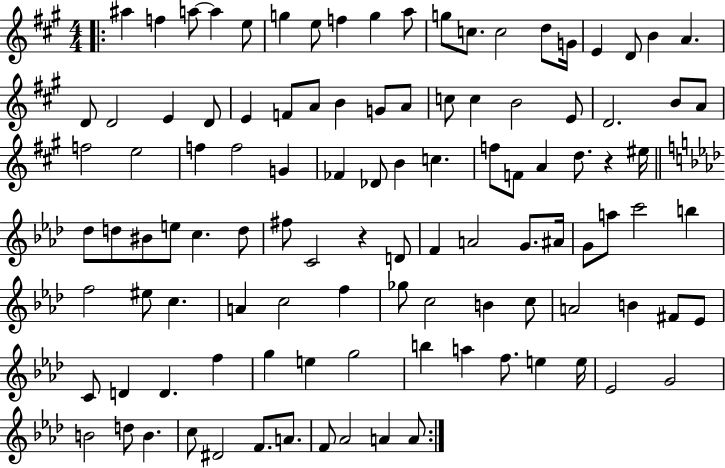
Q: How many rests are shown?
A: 2